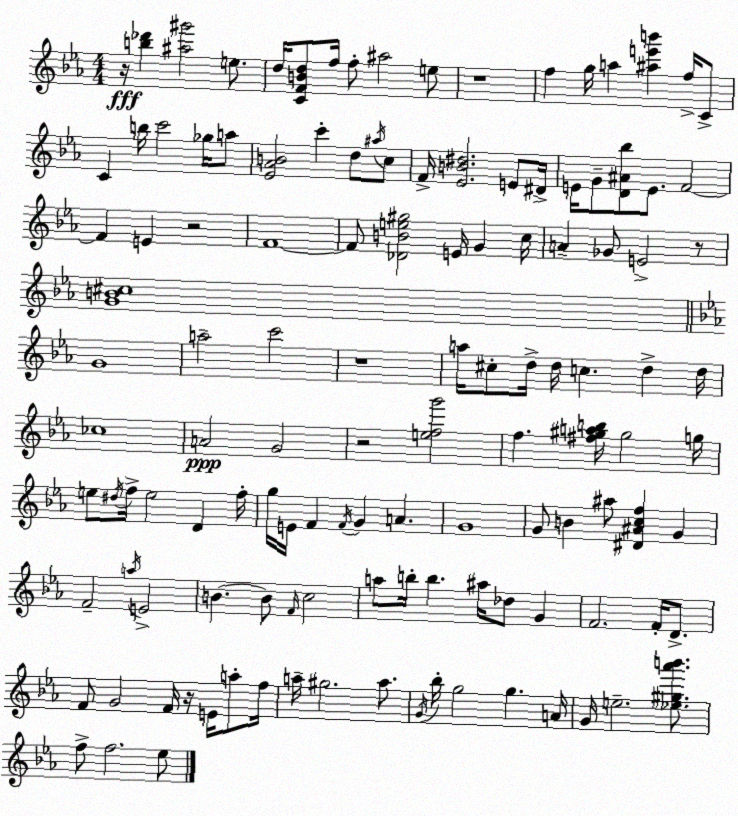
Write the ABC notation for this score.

X:1
T:
M:4/4
L:1/8
K:Cm
!fff!z/2 [=b_d']2 [^a^g']4 =e3/2 | d/2 [CF=Bd] f/2 .f ^a4 =e | z8 | f2 g/2 =a2 [^a=e'=b']2 !accent!f/2 !accent!C |
C2 =b/2 c'4 _g/2 =a | [EA=B]4 .c'2 d {/^a/2} c | !accent!F/2 [E=B^d]6 =E !accent!^D/2 | =E/2 !tenuto!G [D^Ab] =E3/2 F4- |
F2 =E2 z4 | F8- | F [_D=B=e^g]4 =E/2 =G2 c/2 | !tenuto!=A2 _G !accent!=E4 z |
[G=B^c]8 ||
K:Eb
G8 | !tenuto!=a4 c'4 | z8 | =a/2 .^c !accent!d/2 d/2 =c3 !accent!d2 d/2 |
_c8 | !ppp!=A4 G4 | z4 [=efg']4 | f3 [^f^g=a=b]/2 ^g4 =g/2 |
=e {/^d/2} !accent!f/2 =e4 =D2 .f/2 | g/2 =E/2 F2 {/F/2} G2 =A3 | G8 | G =B2 ^a [^D^Acf]2 G2 |
!tenuto!F4 {/=a/2} !accent!=E4 | =B3- =B {F/2} c4 | =a .=b/2 =b3 ^a/2 _d G2 | F6 .F/2 !accent!D3/2 |
F G4 F/2 z/2 =E/2 .=a f/2 | !tenuto!=a/2 ^g6 =a3/2 | {/G/2} .b/2 g4 g3 =A/2 | G/2 !tenuto!=e6 [_e^ga'=b']3/2 |
!accent!f f6 e |]